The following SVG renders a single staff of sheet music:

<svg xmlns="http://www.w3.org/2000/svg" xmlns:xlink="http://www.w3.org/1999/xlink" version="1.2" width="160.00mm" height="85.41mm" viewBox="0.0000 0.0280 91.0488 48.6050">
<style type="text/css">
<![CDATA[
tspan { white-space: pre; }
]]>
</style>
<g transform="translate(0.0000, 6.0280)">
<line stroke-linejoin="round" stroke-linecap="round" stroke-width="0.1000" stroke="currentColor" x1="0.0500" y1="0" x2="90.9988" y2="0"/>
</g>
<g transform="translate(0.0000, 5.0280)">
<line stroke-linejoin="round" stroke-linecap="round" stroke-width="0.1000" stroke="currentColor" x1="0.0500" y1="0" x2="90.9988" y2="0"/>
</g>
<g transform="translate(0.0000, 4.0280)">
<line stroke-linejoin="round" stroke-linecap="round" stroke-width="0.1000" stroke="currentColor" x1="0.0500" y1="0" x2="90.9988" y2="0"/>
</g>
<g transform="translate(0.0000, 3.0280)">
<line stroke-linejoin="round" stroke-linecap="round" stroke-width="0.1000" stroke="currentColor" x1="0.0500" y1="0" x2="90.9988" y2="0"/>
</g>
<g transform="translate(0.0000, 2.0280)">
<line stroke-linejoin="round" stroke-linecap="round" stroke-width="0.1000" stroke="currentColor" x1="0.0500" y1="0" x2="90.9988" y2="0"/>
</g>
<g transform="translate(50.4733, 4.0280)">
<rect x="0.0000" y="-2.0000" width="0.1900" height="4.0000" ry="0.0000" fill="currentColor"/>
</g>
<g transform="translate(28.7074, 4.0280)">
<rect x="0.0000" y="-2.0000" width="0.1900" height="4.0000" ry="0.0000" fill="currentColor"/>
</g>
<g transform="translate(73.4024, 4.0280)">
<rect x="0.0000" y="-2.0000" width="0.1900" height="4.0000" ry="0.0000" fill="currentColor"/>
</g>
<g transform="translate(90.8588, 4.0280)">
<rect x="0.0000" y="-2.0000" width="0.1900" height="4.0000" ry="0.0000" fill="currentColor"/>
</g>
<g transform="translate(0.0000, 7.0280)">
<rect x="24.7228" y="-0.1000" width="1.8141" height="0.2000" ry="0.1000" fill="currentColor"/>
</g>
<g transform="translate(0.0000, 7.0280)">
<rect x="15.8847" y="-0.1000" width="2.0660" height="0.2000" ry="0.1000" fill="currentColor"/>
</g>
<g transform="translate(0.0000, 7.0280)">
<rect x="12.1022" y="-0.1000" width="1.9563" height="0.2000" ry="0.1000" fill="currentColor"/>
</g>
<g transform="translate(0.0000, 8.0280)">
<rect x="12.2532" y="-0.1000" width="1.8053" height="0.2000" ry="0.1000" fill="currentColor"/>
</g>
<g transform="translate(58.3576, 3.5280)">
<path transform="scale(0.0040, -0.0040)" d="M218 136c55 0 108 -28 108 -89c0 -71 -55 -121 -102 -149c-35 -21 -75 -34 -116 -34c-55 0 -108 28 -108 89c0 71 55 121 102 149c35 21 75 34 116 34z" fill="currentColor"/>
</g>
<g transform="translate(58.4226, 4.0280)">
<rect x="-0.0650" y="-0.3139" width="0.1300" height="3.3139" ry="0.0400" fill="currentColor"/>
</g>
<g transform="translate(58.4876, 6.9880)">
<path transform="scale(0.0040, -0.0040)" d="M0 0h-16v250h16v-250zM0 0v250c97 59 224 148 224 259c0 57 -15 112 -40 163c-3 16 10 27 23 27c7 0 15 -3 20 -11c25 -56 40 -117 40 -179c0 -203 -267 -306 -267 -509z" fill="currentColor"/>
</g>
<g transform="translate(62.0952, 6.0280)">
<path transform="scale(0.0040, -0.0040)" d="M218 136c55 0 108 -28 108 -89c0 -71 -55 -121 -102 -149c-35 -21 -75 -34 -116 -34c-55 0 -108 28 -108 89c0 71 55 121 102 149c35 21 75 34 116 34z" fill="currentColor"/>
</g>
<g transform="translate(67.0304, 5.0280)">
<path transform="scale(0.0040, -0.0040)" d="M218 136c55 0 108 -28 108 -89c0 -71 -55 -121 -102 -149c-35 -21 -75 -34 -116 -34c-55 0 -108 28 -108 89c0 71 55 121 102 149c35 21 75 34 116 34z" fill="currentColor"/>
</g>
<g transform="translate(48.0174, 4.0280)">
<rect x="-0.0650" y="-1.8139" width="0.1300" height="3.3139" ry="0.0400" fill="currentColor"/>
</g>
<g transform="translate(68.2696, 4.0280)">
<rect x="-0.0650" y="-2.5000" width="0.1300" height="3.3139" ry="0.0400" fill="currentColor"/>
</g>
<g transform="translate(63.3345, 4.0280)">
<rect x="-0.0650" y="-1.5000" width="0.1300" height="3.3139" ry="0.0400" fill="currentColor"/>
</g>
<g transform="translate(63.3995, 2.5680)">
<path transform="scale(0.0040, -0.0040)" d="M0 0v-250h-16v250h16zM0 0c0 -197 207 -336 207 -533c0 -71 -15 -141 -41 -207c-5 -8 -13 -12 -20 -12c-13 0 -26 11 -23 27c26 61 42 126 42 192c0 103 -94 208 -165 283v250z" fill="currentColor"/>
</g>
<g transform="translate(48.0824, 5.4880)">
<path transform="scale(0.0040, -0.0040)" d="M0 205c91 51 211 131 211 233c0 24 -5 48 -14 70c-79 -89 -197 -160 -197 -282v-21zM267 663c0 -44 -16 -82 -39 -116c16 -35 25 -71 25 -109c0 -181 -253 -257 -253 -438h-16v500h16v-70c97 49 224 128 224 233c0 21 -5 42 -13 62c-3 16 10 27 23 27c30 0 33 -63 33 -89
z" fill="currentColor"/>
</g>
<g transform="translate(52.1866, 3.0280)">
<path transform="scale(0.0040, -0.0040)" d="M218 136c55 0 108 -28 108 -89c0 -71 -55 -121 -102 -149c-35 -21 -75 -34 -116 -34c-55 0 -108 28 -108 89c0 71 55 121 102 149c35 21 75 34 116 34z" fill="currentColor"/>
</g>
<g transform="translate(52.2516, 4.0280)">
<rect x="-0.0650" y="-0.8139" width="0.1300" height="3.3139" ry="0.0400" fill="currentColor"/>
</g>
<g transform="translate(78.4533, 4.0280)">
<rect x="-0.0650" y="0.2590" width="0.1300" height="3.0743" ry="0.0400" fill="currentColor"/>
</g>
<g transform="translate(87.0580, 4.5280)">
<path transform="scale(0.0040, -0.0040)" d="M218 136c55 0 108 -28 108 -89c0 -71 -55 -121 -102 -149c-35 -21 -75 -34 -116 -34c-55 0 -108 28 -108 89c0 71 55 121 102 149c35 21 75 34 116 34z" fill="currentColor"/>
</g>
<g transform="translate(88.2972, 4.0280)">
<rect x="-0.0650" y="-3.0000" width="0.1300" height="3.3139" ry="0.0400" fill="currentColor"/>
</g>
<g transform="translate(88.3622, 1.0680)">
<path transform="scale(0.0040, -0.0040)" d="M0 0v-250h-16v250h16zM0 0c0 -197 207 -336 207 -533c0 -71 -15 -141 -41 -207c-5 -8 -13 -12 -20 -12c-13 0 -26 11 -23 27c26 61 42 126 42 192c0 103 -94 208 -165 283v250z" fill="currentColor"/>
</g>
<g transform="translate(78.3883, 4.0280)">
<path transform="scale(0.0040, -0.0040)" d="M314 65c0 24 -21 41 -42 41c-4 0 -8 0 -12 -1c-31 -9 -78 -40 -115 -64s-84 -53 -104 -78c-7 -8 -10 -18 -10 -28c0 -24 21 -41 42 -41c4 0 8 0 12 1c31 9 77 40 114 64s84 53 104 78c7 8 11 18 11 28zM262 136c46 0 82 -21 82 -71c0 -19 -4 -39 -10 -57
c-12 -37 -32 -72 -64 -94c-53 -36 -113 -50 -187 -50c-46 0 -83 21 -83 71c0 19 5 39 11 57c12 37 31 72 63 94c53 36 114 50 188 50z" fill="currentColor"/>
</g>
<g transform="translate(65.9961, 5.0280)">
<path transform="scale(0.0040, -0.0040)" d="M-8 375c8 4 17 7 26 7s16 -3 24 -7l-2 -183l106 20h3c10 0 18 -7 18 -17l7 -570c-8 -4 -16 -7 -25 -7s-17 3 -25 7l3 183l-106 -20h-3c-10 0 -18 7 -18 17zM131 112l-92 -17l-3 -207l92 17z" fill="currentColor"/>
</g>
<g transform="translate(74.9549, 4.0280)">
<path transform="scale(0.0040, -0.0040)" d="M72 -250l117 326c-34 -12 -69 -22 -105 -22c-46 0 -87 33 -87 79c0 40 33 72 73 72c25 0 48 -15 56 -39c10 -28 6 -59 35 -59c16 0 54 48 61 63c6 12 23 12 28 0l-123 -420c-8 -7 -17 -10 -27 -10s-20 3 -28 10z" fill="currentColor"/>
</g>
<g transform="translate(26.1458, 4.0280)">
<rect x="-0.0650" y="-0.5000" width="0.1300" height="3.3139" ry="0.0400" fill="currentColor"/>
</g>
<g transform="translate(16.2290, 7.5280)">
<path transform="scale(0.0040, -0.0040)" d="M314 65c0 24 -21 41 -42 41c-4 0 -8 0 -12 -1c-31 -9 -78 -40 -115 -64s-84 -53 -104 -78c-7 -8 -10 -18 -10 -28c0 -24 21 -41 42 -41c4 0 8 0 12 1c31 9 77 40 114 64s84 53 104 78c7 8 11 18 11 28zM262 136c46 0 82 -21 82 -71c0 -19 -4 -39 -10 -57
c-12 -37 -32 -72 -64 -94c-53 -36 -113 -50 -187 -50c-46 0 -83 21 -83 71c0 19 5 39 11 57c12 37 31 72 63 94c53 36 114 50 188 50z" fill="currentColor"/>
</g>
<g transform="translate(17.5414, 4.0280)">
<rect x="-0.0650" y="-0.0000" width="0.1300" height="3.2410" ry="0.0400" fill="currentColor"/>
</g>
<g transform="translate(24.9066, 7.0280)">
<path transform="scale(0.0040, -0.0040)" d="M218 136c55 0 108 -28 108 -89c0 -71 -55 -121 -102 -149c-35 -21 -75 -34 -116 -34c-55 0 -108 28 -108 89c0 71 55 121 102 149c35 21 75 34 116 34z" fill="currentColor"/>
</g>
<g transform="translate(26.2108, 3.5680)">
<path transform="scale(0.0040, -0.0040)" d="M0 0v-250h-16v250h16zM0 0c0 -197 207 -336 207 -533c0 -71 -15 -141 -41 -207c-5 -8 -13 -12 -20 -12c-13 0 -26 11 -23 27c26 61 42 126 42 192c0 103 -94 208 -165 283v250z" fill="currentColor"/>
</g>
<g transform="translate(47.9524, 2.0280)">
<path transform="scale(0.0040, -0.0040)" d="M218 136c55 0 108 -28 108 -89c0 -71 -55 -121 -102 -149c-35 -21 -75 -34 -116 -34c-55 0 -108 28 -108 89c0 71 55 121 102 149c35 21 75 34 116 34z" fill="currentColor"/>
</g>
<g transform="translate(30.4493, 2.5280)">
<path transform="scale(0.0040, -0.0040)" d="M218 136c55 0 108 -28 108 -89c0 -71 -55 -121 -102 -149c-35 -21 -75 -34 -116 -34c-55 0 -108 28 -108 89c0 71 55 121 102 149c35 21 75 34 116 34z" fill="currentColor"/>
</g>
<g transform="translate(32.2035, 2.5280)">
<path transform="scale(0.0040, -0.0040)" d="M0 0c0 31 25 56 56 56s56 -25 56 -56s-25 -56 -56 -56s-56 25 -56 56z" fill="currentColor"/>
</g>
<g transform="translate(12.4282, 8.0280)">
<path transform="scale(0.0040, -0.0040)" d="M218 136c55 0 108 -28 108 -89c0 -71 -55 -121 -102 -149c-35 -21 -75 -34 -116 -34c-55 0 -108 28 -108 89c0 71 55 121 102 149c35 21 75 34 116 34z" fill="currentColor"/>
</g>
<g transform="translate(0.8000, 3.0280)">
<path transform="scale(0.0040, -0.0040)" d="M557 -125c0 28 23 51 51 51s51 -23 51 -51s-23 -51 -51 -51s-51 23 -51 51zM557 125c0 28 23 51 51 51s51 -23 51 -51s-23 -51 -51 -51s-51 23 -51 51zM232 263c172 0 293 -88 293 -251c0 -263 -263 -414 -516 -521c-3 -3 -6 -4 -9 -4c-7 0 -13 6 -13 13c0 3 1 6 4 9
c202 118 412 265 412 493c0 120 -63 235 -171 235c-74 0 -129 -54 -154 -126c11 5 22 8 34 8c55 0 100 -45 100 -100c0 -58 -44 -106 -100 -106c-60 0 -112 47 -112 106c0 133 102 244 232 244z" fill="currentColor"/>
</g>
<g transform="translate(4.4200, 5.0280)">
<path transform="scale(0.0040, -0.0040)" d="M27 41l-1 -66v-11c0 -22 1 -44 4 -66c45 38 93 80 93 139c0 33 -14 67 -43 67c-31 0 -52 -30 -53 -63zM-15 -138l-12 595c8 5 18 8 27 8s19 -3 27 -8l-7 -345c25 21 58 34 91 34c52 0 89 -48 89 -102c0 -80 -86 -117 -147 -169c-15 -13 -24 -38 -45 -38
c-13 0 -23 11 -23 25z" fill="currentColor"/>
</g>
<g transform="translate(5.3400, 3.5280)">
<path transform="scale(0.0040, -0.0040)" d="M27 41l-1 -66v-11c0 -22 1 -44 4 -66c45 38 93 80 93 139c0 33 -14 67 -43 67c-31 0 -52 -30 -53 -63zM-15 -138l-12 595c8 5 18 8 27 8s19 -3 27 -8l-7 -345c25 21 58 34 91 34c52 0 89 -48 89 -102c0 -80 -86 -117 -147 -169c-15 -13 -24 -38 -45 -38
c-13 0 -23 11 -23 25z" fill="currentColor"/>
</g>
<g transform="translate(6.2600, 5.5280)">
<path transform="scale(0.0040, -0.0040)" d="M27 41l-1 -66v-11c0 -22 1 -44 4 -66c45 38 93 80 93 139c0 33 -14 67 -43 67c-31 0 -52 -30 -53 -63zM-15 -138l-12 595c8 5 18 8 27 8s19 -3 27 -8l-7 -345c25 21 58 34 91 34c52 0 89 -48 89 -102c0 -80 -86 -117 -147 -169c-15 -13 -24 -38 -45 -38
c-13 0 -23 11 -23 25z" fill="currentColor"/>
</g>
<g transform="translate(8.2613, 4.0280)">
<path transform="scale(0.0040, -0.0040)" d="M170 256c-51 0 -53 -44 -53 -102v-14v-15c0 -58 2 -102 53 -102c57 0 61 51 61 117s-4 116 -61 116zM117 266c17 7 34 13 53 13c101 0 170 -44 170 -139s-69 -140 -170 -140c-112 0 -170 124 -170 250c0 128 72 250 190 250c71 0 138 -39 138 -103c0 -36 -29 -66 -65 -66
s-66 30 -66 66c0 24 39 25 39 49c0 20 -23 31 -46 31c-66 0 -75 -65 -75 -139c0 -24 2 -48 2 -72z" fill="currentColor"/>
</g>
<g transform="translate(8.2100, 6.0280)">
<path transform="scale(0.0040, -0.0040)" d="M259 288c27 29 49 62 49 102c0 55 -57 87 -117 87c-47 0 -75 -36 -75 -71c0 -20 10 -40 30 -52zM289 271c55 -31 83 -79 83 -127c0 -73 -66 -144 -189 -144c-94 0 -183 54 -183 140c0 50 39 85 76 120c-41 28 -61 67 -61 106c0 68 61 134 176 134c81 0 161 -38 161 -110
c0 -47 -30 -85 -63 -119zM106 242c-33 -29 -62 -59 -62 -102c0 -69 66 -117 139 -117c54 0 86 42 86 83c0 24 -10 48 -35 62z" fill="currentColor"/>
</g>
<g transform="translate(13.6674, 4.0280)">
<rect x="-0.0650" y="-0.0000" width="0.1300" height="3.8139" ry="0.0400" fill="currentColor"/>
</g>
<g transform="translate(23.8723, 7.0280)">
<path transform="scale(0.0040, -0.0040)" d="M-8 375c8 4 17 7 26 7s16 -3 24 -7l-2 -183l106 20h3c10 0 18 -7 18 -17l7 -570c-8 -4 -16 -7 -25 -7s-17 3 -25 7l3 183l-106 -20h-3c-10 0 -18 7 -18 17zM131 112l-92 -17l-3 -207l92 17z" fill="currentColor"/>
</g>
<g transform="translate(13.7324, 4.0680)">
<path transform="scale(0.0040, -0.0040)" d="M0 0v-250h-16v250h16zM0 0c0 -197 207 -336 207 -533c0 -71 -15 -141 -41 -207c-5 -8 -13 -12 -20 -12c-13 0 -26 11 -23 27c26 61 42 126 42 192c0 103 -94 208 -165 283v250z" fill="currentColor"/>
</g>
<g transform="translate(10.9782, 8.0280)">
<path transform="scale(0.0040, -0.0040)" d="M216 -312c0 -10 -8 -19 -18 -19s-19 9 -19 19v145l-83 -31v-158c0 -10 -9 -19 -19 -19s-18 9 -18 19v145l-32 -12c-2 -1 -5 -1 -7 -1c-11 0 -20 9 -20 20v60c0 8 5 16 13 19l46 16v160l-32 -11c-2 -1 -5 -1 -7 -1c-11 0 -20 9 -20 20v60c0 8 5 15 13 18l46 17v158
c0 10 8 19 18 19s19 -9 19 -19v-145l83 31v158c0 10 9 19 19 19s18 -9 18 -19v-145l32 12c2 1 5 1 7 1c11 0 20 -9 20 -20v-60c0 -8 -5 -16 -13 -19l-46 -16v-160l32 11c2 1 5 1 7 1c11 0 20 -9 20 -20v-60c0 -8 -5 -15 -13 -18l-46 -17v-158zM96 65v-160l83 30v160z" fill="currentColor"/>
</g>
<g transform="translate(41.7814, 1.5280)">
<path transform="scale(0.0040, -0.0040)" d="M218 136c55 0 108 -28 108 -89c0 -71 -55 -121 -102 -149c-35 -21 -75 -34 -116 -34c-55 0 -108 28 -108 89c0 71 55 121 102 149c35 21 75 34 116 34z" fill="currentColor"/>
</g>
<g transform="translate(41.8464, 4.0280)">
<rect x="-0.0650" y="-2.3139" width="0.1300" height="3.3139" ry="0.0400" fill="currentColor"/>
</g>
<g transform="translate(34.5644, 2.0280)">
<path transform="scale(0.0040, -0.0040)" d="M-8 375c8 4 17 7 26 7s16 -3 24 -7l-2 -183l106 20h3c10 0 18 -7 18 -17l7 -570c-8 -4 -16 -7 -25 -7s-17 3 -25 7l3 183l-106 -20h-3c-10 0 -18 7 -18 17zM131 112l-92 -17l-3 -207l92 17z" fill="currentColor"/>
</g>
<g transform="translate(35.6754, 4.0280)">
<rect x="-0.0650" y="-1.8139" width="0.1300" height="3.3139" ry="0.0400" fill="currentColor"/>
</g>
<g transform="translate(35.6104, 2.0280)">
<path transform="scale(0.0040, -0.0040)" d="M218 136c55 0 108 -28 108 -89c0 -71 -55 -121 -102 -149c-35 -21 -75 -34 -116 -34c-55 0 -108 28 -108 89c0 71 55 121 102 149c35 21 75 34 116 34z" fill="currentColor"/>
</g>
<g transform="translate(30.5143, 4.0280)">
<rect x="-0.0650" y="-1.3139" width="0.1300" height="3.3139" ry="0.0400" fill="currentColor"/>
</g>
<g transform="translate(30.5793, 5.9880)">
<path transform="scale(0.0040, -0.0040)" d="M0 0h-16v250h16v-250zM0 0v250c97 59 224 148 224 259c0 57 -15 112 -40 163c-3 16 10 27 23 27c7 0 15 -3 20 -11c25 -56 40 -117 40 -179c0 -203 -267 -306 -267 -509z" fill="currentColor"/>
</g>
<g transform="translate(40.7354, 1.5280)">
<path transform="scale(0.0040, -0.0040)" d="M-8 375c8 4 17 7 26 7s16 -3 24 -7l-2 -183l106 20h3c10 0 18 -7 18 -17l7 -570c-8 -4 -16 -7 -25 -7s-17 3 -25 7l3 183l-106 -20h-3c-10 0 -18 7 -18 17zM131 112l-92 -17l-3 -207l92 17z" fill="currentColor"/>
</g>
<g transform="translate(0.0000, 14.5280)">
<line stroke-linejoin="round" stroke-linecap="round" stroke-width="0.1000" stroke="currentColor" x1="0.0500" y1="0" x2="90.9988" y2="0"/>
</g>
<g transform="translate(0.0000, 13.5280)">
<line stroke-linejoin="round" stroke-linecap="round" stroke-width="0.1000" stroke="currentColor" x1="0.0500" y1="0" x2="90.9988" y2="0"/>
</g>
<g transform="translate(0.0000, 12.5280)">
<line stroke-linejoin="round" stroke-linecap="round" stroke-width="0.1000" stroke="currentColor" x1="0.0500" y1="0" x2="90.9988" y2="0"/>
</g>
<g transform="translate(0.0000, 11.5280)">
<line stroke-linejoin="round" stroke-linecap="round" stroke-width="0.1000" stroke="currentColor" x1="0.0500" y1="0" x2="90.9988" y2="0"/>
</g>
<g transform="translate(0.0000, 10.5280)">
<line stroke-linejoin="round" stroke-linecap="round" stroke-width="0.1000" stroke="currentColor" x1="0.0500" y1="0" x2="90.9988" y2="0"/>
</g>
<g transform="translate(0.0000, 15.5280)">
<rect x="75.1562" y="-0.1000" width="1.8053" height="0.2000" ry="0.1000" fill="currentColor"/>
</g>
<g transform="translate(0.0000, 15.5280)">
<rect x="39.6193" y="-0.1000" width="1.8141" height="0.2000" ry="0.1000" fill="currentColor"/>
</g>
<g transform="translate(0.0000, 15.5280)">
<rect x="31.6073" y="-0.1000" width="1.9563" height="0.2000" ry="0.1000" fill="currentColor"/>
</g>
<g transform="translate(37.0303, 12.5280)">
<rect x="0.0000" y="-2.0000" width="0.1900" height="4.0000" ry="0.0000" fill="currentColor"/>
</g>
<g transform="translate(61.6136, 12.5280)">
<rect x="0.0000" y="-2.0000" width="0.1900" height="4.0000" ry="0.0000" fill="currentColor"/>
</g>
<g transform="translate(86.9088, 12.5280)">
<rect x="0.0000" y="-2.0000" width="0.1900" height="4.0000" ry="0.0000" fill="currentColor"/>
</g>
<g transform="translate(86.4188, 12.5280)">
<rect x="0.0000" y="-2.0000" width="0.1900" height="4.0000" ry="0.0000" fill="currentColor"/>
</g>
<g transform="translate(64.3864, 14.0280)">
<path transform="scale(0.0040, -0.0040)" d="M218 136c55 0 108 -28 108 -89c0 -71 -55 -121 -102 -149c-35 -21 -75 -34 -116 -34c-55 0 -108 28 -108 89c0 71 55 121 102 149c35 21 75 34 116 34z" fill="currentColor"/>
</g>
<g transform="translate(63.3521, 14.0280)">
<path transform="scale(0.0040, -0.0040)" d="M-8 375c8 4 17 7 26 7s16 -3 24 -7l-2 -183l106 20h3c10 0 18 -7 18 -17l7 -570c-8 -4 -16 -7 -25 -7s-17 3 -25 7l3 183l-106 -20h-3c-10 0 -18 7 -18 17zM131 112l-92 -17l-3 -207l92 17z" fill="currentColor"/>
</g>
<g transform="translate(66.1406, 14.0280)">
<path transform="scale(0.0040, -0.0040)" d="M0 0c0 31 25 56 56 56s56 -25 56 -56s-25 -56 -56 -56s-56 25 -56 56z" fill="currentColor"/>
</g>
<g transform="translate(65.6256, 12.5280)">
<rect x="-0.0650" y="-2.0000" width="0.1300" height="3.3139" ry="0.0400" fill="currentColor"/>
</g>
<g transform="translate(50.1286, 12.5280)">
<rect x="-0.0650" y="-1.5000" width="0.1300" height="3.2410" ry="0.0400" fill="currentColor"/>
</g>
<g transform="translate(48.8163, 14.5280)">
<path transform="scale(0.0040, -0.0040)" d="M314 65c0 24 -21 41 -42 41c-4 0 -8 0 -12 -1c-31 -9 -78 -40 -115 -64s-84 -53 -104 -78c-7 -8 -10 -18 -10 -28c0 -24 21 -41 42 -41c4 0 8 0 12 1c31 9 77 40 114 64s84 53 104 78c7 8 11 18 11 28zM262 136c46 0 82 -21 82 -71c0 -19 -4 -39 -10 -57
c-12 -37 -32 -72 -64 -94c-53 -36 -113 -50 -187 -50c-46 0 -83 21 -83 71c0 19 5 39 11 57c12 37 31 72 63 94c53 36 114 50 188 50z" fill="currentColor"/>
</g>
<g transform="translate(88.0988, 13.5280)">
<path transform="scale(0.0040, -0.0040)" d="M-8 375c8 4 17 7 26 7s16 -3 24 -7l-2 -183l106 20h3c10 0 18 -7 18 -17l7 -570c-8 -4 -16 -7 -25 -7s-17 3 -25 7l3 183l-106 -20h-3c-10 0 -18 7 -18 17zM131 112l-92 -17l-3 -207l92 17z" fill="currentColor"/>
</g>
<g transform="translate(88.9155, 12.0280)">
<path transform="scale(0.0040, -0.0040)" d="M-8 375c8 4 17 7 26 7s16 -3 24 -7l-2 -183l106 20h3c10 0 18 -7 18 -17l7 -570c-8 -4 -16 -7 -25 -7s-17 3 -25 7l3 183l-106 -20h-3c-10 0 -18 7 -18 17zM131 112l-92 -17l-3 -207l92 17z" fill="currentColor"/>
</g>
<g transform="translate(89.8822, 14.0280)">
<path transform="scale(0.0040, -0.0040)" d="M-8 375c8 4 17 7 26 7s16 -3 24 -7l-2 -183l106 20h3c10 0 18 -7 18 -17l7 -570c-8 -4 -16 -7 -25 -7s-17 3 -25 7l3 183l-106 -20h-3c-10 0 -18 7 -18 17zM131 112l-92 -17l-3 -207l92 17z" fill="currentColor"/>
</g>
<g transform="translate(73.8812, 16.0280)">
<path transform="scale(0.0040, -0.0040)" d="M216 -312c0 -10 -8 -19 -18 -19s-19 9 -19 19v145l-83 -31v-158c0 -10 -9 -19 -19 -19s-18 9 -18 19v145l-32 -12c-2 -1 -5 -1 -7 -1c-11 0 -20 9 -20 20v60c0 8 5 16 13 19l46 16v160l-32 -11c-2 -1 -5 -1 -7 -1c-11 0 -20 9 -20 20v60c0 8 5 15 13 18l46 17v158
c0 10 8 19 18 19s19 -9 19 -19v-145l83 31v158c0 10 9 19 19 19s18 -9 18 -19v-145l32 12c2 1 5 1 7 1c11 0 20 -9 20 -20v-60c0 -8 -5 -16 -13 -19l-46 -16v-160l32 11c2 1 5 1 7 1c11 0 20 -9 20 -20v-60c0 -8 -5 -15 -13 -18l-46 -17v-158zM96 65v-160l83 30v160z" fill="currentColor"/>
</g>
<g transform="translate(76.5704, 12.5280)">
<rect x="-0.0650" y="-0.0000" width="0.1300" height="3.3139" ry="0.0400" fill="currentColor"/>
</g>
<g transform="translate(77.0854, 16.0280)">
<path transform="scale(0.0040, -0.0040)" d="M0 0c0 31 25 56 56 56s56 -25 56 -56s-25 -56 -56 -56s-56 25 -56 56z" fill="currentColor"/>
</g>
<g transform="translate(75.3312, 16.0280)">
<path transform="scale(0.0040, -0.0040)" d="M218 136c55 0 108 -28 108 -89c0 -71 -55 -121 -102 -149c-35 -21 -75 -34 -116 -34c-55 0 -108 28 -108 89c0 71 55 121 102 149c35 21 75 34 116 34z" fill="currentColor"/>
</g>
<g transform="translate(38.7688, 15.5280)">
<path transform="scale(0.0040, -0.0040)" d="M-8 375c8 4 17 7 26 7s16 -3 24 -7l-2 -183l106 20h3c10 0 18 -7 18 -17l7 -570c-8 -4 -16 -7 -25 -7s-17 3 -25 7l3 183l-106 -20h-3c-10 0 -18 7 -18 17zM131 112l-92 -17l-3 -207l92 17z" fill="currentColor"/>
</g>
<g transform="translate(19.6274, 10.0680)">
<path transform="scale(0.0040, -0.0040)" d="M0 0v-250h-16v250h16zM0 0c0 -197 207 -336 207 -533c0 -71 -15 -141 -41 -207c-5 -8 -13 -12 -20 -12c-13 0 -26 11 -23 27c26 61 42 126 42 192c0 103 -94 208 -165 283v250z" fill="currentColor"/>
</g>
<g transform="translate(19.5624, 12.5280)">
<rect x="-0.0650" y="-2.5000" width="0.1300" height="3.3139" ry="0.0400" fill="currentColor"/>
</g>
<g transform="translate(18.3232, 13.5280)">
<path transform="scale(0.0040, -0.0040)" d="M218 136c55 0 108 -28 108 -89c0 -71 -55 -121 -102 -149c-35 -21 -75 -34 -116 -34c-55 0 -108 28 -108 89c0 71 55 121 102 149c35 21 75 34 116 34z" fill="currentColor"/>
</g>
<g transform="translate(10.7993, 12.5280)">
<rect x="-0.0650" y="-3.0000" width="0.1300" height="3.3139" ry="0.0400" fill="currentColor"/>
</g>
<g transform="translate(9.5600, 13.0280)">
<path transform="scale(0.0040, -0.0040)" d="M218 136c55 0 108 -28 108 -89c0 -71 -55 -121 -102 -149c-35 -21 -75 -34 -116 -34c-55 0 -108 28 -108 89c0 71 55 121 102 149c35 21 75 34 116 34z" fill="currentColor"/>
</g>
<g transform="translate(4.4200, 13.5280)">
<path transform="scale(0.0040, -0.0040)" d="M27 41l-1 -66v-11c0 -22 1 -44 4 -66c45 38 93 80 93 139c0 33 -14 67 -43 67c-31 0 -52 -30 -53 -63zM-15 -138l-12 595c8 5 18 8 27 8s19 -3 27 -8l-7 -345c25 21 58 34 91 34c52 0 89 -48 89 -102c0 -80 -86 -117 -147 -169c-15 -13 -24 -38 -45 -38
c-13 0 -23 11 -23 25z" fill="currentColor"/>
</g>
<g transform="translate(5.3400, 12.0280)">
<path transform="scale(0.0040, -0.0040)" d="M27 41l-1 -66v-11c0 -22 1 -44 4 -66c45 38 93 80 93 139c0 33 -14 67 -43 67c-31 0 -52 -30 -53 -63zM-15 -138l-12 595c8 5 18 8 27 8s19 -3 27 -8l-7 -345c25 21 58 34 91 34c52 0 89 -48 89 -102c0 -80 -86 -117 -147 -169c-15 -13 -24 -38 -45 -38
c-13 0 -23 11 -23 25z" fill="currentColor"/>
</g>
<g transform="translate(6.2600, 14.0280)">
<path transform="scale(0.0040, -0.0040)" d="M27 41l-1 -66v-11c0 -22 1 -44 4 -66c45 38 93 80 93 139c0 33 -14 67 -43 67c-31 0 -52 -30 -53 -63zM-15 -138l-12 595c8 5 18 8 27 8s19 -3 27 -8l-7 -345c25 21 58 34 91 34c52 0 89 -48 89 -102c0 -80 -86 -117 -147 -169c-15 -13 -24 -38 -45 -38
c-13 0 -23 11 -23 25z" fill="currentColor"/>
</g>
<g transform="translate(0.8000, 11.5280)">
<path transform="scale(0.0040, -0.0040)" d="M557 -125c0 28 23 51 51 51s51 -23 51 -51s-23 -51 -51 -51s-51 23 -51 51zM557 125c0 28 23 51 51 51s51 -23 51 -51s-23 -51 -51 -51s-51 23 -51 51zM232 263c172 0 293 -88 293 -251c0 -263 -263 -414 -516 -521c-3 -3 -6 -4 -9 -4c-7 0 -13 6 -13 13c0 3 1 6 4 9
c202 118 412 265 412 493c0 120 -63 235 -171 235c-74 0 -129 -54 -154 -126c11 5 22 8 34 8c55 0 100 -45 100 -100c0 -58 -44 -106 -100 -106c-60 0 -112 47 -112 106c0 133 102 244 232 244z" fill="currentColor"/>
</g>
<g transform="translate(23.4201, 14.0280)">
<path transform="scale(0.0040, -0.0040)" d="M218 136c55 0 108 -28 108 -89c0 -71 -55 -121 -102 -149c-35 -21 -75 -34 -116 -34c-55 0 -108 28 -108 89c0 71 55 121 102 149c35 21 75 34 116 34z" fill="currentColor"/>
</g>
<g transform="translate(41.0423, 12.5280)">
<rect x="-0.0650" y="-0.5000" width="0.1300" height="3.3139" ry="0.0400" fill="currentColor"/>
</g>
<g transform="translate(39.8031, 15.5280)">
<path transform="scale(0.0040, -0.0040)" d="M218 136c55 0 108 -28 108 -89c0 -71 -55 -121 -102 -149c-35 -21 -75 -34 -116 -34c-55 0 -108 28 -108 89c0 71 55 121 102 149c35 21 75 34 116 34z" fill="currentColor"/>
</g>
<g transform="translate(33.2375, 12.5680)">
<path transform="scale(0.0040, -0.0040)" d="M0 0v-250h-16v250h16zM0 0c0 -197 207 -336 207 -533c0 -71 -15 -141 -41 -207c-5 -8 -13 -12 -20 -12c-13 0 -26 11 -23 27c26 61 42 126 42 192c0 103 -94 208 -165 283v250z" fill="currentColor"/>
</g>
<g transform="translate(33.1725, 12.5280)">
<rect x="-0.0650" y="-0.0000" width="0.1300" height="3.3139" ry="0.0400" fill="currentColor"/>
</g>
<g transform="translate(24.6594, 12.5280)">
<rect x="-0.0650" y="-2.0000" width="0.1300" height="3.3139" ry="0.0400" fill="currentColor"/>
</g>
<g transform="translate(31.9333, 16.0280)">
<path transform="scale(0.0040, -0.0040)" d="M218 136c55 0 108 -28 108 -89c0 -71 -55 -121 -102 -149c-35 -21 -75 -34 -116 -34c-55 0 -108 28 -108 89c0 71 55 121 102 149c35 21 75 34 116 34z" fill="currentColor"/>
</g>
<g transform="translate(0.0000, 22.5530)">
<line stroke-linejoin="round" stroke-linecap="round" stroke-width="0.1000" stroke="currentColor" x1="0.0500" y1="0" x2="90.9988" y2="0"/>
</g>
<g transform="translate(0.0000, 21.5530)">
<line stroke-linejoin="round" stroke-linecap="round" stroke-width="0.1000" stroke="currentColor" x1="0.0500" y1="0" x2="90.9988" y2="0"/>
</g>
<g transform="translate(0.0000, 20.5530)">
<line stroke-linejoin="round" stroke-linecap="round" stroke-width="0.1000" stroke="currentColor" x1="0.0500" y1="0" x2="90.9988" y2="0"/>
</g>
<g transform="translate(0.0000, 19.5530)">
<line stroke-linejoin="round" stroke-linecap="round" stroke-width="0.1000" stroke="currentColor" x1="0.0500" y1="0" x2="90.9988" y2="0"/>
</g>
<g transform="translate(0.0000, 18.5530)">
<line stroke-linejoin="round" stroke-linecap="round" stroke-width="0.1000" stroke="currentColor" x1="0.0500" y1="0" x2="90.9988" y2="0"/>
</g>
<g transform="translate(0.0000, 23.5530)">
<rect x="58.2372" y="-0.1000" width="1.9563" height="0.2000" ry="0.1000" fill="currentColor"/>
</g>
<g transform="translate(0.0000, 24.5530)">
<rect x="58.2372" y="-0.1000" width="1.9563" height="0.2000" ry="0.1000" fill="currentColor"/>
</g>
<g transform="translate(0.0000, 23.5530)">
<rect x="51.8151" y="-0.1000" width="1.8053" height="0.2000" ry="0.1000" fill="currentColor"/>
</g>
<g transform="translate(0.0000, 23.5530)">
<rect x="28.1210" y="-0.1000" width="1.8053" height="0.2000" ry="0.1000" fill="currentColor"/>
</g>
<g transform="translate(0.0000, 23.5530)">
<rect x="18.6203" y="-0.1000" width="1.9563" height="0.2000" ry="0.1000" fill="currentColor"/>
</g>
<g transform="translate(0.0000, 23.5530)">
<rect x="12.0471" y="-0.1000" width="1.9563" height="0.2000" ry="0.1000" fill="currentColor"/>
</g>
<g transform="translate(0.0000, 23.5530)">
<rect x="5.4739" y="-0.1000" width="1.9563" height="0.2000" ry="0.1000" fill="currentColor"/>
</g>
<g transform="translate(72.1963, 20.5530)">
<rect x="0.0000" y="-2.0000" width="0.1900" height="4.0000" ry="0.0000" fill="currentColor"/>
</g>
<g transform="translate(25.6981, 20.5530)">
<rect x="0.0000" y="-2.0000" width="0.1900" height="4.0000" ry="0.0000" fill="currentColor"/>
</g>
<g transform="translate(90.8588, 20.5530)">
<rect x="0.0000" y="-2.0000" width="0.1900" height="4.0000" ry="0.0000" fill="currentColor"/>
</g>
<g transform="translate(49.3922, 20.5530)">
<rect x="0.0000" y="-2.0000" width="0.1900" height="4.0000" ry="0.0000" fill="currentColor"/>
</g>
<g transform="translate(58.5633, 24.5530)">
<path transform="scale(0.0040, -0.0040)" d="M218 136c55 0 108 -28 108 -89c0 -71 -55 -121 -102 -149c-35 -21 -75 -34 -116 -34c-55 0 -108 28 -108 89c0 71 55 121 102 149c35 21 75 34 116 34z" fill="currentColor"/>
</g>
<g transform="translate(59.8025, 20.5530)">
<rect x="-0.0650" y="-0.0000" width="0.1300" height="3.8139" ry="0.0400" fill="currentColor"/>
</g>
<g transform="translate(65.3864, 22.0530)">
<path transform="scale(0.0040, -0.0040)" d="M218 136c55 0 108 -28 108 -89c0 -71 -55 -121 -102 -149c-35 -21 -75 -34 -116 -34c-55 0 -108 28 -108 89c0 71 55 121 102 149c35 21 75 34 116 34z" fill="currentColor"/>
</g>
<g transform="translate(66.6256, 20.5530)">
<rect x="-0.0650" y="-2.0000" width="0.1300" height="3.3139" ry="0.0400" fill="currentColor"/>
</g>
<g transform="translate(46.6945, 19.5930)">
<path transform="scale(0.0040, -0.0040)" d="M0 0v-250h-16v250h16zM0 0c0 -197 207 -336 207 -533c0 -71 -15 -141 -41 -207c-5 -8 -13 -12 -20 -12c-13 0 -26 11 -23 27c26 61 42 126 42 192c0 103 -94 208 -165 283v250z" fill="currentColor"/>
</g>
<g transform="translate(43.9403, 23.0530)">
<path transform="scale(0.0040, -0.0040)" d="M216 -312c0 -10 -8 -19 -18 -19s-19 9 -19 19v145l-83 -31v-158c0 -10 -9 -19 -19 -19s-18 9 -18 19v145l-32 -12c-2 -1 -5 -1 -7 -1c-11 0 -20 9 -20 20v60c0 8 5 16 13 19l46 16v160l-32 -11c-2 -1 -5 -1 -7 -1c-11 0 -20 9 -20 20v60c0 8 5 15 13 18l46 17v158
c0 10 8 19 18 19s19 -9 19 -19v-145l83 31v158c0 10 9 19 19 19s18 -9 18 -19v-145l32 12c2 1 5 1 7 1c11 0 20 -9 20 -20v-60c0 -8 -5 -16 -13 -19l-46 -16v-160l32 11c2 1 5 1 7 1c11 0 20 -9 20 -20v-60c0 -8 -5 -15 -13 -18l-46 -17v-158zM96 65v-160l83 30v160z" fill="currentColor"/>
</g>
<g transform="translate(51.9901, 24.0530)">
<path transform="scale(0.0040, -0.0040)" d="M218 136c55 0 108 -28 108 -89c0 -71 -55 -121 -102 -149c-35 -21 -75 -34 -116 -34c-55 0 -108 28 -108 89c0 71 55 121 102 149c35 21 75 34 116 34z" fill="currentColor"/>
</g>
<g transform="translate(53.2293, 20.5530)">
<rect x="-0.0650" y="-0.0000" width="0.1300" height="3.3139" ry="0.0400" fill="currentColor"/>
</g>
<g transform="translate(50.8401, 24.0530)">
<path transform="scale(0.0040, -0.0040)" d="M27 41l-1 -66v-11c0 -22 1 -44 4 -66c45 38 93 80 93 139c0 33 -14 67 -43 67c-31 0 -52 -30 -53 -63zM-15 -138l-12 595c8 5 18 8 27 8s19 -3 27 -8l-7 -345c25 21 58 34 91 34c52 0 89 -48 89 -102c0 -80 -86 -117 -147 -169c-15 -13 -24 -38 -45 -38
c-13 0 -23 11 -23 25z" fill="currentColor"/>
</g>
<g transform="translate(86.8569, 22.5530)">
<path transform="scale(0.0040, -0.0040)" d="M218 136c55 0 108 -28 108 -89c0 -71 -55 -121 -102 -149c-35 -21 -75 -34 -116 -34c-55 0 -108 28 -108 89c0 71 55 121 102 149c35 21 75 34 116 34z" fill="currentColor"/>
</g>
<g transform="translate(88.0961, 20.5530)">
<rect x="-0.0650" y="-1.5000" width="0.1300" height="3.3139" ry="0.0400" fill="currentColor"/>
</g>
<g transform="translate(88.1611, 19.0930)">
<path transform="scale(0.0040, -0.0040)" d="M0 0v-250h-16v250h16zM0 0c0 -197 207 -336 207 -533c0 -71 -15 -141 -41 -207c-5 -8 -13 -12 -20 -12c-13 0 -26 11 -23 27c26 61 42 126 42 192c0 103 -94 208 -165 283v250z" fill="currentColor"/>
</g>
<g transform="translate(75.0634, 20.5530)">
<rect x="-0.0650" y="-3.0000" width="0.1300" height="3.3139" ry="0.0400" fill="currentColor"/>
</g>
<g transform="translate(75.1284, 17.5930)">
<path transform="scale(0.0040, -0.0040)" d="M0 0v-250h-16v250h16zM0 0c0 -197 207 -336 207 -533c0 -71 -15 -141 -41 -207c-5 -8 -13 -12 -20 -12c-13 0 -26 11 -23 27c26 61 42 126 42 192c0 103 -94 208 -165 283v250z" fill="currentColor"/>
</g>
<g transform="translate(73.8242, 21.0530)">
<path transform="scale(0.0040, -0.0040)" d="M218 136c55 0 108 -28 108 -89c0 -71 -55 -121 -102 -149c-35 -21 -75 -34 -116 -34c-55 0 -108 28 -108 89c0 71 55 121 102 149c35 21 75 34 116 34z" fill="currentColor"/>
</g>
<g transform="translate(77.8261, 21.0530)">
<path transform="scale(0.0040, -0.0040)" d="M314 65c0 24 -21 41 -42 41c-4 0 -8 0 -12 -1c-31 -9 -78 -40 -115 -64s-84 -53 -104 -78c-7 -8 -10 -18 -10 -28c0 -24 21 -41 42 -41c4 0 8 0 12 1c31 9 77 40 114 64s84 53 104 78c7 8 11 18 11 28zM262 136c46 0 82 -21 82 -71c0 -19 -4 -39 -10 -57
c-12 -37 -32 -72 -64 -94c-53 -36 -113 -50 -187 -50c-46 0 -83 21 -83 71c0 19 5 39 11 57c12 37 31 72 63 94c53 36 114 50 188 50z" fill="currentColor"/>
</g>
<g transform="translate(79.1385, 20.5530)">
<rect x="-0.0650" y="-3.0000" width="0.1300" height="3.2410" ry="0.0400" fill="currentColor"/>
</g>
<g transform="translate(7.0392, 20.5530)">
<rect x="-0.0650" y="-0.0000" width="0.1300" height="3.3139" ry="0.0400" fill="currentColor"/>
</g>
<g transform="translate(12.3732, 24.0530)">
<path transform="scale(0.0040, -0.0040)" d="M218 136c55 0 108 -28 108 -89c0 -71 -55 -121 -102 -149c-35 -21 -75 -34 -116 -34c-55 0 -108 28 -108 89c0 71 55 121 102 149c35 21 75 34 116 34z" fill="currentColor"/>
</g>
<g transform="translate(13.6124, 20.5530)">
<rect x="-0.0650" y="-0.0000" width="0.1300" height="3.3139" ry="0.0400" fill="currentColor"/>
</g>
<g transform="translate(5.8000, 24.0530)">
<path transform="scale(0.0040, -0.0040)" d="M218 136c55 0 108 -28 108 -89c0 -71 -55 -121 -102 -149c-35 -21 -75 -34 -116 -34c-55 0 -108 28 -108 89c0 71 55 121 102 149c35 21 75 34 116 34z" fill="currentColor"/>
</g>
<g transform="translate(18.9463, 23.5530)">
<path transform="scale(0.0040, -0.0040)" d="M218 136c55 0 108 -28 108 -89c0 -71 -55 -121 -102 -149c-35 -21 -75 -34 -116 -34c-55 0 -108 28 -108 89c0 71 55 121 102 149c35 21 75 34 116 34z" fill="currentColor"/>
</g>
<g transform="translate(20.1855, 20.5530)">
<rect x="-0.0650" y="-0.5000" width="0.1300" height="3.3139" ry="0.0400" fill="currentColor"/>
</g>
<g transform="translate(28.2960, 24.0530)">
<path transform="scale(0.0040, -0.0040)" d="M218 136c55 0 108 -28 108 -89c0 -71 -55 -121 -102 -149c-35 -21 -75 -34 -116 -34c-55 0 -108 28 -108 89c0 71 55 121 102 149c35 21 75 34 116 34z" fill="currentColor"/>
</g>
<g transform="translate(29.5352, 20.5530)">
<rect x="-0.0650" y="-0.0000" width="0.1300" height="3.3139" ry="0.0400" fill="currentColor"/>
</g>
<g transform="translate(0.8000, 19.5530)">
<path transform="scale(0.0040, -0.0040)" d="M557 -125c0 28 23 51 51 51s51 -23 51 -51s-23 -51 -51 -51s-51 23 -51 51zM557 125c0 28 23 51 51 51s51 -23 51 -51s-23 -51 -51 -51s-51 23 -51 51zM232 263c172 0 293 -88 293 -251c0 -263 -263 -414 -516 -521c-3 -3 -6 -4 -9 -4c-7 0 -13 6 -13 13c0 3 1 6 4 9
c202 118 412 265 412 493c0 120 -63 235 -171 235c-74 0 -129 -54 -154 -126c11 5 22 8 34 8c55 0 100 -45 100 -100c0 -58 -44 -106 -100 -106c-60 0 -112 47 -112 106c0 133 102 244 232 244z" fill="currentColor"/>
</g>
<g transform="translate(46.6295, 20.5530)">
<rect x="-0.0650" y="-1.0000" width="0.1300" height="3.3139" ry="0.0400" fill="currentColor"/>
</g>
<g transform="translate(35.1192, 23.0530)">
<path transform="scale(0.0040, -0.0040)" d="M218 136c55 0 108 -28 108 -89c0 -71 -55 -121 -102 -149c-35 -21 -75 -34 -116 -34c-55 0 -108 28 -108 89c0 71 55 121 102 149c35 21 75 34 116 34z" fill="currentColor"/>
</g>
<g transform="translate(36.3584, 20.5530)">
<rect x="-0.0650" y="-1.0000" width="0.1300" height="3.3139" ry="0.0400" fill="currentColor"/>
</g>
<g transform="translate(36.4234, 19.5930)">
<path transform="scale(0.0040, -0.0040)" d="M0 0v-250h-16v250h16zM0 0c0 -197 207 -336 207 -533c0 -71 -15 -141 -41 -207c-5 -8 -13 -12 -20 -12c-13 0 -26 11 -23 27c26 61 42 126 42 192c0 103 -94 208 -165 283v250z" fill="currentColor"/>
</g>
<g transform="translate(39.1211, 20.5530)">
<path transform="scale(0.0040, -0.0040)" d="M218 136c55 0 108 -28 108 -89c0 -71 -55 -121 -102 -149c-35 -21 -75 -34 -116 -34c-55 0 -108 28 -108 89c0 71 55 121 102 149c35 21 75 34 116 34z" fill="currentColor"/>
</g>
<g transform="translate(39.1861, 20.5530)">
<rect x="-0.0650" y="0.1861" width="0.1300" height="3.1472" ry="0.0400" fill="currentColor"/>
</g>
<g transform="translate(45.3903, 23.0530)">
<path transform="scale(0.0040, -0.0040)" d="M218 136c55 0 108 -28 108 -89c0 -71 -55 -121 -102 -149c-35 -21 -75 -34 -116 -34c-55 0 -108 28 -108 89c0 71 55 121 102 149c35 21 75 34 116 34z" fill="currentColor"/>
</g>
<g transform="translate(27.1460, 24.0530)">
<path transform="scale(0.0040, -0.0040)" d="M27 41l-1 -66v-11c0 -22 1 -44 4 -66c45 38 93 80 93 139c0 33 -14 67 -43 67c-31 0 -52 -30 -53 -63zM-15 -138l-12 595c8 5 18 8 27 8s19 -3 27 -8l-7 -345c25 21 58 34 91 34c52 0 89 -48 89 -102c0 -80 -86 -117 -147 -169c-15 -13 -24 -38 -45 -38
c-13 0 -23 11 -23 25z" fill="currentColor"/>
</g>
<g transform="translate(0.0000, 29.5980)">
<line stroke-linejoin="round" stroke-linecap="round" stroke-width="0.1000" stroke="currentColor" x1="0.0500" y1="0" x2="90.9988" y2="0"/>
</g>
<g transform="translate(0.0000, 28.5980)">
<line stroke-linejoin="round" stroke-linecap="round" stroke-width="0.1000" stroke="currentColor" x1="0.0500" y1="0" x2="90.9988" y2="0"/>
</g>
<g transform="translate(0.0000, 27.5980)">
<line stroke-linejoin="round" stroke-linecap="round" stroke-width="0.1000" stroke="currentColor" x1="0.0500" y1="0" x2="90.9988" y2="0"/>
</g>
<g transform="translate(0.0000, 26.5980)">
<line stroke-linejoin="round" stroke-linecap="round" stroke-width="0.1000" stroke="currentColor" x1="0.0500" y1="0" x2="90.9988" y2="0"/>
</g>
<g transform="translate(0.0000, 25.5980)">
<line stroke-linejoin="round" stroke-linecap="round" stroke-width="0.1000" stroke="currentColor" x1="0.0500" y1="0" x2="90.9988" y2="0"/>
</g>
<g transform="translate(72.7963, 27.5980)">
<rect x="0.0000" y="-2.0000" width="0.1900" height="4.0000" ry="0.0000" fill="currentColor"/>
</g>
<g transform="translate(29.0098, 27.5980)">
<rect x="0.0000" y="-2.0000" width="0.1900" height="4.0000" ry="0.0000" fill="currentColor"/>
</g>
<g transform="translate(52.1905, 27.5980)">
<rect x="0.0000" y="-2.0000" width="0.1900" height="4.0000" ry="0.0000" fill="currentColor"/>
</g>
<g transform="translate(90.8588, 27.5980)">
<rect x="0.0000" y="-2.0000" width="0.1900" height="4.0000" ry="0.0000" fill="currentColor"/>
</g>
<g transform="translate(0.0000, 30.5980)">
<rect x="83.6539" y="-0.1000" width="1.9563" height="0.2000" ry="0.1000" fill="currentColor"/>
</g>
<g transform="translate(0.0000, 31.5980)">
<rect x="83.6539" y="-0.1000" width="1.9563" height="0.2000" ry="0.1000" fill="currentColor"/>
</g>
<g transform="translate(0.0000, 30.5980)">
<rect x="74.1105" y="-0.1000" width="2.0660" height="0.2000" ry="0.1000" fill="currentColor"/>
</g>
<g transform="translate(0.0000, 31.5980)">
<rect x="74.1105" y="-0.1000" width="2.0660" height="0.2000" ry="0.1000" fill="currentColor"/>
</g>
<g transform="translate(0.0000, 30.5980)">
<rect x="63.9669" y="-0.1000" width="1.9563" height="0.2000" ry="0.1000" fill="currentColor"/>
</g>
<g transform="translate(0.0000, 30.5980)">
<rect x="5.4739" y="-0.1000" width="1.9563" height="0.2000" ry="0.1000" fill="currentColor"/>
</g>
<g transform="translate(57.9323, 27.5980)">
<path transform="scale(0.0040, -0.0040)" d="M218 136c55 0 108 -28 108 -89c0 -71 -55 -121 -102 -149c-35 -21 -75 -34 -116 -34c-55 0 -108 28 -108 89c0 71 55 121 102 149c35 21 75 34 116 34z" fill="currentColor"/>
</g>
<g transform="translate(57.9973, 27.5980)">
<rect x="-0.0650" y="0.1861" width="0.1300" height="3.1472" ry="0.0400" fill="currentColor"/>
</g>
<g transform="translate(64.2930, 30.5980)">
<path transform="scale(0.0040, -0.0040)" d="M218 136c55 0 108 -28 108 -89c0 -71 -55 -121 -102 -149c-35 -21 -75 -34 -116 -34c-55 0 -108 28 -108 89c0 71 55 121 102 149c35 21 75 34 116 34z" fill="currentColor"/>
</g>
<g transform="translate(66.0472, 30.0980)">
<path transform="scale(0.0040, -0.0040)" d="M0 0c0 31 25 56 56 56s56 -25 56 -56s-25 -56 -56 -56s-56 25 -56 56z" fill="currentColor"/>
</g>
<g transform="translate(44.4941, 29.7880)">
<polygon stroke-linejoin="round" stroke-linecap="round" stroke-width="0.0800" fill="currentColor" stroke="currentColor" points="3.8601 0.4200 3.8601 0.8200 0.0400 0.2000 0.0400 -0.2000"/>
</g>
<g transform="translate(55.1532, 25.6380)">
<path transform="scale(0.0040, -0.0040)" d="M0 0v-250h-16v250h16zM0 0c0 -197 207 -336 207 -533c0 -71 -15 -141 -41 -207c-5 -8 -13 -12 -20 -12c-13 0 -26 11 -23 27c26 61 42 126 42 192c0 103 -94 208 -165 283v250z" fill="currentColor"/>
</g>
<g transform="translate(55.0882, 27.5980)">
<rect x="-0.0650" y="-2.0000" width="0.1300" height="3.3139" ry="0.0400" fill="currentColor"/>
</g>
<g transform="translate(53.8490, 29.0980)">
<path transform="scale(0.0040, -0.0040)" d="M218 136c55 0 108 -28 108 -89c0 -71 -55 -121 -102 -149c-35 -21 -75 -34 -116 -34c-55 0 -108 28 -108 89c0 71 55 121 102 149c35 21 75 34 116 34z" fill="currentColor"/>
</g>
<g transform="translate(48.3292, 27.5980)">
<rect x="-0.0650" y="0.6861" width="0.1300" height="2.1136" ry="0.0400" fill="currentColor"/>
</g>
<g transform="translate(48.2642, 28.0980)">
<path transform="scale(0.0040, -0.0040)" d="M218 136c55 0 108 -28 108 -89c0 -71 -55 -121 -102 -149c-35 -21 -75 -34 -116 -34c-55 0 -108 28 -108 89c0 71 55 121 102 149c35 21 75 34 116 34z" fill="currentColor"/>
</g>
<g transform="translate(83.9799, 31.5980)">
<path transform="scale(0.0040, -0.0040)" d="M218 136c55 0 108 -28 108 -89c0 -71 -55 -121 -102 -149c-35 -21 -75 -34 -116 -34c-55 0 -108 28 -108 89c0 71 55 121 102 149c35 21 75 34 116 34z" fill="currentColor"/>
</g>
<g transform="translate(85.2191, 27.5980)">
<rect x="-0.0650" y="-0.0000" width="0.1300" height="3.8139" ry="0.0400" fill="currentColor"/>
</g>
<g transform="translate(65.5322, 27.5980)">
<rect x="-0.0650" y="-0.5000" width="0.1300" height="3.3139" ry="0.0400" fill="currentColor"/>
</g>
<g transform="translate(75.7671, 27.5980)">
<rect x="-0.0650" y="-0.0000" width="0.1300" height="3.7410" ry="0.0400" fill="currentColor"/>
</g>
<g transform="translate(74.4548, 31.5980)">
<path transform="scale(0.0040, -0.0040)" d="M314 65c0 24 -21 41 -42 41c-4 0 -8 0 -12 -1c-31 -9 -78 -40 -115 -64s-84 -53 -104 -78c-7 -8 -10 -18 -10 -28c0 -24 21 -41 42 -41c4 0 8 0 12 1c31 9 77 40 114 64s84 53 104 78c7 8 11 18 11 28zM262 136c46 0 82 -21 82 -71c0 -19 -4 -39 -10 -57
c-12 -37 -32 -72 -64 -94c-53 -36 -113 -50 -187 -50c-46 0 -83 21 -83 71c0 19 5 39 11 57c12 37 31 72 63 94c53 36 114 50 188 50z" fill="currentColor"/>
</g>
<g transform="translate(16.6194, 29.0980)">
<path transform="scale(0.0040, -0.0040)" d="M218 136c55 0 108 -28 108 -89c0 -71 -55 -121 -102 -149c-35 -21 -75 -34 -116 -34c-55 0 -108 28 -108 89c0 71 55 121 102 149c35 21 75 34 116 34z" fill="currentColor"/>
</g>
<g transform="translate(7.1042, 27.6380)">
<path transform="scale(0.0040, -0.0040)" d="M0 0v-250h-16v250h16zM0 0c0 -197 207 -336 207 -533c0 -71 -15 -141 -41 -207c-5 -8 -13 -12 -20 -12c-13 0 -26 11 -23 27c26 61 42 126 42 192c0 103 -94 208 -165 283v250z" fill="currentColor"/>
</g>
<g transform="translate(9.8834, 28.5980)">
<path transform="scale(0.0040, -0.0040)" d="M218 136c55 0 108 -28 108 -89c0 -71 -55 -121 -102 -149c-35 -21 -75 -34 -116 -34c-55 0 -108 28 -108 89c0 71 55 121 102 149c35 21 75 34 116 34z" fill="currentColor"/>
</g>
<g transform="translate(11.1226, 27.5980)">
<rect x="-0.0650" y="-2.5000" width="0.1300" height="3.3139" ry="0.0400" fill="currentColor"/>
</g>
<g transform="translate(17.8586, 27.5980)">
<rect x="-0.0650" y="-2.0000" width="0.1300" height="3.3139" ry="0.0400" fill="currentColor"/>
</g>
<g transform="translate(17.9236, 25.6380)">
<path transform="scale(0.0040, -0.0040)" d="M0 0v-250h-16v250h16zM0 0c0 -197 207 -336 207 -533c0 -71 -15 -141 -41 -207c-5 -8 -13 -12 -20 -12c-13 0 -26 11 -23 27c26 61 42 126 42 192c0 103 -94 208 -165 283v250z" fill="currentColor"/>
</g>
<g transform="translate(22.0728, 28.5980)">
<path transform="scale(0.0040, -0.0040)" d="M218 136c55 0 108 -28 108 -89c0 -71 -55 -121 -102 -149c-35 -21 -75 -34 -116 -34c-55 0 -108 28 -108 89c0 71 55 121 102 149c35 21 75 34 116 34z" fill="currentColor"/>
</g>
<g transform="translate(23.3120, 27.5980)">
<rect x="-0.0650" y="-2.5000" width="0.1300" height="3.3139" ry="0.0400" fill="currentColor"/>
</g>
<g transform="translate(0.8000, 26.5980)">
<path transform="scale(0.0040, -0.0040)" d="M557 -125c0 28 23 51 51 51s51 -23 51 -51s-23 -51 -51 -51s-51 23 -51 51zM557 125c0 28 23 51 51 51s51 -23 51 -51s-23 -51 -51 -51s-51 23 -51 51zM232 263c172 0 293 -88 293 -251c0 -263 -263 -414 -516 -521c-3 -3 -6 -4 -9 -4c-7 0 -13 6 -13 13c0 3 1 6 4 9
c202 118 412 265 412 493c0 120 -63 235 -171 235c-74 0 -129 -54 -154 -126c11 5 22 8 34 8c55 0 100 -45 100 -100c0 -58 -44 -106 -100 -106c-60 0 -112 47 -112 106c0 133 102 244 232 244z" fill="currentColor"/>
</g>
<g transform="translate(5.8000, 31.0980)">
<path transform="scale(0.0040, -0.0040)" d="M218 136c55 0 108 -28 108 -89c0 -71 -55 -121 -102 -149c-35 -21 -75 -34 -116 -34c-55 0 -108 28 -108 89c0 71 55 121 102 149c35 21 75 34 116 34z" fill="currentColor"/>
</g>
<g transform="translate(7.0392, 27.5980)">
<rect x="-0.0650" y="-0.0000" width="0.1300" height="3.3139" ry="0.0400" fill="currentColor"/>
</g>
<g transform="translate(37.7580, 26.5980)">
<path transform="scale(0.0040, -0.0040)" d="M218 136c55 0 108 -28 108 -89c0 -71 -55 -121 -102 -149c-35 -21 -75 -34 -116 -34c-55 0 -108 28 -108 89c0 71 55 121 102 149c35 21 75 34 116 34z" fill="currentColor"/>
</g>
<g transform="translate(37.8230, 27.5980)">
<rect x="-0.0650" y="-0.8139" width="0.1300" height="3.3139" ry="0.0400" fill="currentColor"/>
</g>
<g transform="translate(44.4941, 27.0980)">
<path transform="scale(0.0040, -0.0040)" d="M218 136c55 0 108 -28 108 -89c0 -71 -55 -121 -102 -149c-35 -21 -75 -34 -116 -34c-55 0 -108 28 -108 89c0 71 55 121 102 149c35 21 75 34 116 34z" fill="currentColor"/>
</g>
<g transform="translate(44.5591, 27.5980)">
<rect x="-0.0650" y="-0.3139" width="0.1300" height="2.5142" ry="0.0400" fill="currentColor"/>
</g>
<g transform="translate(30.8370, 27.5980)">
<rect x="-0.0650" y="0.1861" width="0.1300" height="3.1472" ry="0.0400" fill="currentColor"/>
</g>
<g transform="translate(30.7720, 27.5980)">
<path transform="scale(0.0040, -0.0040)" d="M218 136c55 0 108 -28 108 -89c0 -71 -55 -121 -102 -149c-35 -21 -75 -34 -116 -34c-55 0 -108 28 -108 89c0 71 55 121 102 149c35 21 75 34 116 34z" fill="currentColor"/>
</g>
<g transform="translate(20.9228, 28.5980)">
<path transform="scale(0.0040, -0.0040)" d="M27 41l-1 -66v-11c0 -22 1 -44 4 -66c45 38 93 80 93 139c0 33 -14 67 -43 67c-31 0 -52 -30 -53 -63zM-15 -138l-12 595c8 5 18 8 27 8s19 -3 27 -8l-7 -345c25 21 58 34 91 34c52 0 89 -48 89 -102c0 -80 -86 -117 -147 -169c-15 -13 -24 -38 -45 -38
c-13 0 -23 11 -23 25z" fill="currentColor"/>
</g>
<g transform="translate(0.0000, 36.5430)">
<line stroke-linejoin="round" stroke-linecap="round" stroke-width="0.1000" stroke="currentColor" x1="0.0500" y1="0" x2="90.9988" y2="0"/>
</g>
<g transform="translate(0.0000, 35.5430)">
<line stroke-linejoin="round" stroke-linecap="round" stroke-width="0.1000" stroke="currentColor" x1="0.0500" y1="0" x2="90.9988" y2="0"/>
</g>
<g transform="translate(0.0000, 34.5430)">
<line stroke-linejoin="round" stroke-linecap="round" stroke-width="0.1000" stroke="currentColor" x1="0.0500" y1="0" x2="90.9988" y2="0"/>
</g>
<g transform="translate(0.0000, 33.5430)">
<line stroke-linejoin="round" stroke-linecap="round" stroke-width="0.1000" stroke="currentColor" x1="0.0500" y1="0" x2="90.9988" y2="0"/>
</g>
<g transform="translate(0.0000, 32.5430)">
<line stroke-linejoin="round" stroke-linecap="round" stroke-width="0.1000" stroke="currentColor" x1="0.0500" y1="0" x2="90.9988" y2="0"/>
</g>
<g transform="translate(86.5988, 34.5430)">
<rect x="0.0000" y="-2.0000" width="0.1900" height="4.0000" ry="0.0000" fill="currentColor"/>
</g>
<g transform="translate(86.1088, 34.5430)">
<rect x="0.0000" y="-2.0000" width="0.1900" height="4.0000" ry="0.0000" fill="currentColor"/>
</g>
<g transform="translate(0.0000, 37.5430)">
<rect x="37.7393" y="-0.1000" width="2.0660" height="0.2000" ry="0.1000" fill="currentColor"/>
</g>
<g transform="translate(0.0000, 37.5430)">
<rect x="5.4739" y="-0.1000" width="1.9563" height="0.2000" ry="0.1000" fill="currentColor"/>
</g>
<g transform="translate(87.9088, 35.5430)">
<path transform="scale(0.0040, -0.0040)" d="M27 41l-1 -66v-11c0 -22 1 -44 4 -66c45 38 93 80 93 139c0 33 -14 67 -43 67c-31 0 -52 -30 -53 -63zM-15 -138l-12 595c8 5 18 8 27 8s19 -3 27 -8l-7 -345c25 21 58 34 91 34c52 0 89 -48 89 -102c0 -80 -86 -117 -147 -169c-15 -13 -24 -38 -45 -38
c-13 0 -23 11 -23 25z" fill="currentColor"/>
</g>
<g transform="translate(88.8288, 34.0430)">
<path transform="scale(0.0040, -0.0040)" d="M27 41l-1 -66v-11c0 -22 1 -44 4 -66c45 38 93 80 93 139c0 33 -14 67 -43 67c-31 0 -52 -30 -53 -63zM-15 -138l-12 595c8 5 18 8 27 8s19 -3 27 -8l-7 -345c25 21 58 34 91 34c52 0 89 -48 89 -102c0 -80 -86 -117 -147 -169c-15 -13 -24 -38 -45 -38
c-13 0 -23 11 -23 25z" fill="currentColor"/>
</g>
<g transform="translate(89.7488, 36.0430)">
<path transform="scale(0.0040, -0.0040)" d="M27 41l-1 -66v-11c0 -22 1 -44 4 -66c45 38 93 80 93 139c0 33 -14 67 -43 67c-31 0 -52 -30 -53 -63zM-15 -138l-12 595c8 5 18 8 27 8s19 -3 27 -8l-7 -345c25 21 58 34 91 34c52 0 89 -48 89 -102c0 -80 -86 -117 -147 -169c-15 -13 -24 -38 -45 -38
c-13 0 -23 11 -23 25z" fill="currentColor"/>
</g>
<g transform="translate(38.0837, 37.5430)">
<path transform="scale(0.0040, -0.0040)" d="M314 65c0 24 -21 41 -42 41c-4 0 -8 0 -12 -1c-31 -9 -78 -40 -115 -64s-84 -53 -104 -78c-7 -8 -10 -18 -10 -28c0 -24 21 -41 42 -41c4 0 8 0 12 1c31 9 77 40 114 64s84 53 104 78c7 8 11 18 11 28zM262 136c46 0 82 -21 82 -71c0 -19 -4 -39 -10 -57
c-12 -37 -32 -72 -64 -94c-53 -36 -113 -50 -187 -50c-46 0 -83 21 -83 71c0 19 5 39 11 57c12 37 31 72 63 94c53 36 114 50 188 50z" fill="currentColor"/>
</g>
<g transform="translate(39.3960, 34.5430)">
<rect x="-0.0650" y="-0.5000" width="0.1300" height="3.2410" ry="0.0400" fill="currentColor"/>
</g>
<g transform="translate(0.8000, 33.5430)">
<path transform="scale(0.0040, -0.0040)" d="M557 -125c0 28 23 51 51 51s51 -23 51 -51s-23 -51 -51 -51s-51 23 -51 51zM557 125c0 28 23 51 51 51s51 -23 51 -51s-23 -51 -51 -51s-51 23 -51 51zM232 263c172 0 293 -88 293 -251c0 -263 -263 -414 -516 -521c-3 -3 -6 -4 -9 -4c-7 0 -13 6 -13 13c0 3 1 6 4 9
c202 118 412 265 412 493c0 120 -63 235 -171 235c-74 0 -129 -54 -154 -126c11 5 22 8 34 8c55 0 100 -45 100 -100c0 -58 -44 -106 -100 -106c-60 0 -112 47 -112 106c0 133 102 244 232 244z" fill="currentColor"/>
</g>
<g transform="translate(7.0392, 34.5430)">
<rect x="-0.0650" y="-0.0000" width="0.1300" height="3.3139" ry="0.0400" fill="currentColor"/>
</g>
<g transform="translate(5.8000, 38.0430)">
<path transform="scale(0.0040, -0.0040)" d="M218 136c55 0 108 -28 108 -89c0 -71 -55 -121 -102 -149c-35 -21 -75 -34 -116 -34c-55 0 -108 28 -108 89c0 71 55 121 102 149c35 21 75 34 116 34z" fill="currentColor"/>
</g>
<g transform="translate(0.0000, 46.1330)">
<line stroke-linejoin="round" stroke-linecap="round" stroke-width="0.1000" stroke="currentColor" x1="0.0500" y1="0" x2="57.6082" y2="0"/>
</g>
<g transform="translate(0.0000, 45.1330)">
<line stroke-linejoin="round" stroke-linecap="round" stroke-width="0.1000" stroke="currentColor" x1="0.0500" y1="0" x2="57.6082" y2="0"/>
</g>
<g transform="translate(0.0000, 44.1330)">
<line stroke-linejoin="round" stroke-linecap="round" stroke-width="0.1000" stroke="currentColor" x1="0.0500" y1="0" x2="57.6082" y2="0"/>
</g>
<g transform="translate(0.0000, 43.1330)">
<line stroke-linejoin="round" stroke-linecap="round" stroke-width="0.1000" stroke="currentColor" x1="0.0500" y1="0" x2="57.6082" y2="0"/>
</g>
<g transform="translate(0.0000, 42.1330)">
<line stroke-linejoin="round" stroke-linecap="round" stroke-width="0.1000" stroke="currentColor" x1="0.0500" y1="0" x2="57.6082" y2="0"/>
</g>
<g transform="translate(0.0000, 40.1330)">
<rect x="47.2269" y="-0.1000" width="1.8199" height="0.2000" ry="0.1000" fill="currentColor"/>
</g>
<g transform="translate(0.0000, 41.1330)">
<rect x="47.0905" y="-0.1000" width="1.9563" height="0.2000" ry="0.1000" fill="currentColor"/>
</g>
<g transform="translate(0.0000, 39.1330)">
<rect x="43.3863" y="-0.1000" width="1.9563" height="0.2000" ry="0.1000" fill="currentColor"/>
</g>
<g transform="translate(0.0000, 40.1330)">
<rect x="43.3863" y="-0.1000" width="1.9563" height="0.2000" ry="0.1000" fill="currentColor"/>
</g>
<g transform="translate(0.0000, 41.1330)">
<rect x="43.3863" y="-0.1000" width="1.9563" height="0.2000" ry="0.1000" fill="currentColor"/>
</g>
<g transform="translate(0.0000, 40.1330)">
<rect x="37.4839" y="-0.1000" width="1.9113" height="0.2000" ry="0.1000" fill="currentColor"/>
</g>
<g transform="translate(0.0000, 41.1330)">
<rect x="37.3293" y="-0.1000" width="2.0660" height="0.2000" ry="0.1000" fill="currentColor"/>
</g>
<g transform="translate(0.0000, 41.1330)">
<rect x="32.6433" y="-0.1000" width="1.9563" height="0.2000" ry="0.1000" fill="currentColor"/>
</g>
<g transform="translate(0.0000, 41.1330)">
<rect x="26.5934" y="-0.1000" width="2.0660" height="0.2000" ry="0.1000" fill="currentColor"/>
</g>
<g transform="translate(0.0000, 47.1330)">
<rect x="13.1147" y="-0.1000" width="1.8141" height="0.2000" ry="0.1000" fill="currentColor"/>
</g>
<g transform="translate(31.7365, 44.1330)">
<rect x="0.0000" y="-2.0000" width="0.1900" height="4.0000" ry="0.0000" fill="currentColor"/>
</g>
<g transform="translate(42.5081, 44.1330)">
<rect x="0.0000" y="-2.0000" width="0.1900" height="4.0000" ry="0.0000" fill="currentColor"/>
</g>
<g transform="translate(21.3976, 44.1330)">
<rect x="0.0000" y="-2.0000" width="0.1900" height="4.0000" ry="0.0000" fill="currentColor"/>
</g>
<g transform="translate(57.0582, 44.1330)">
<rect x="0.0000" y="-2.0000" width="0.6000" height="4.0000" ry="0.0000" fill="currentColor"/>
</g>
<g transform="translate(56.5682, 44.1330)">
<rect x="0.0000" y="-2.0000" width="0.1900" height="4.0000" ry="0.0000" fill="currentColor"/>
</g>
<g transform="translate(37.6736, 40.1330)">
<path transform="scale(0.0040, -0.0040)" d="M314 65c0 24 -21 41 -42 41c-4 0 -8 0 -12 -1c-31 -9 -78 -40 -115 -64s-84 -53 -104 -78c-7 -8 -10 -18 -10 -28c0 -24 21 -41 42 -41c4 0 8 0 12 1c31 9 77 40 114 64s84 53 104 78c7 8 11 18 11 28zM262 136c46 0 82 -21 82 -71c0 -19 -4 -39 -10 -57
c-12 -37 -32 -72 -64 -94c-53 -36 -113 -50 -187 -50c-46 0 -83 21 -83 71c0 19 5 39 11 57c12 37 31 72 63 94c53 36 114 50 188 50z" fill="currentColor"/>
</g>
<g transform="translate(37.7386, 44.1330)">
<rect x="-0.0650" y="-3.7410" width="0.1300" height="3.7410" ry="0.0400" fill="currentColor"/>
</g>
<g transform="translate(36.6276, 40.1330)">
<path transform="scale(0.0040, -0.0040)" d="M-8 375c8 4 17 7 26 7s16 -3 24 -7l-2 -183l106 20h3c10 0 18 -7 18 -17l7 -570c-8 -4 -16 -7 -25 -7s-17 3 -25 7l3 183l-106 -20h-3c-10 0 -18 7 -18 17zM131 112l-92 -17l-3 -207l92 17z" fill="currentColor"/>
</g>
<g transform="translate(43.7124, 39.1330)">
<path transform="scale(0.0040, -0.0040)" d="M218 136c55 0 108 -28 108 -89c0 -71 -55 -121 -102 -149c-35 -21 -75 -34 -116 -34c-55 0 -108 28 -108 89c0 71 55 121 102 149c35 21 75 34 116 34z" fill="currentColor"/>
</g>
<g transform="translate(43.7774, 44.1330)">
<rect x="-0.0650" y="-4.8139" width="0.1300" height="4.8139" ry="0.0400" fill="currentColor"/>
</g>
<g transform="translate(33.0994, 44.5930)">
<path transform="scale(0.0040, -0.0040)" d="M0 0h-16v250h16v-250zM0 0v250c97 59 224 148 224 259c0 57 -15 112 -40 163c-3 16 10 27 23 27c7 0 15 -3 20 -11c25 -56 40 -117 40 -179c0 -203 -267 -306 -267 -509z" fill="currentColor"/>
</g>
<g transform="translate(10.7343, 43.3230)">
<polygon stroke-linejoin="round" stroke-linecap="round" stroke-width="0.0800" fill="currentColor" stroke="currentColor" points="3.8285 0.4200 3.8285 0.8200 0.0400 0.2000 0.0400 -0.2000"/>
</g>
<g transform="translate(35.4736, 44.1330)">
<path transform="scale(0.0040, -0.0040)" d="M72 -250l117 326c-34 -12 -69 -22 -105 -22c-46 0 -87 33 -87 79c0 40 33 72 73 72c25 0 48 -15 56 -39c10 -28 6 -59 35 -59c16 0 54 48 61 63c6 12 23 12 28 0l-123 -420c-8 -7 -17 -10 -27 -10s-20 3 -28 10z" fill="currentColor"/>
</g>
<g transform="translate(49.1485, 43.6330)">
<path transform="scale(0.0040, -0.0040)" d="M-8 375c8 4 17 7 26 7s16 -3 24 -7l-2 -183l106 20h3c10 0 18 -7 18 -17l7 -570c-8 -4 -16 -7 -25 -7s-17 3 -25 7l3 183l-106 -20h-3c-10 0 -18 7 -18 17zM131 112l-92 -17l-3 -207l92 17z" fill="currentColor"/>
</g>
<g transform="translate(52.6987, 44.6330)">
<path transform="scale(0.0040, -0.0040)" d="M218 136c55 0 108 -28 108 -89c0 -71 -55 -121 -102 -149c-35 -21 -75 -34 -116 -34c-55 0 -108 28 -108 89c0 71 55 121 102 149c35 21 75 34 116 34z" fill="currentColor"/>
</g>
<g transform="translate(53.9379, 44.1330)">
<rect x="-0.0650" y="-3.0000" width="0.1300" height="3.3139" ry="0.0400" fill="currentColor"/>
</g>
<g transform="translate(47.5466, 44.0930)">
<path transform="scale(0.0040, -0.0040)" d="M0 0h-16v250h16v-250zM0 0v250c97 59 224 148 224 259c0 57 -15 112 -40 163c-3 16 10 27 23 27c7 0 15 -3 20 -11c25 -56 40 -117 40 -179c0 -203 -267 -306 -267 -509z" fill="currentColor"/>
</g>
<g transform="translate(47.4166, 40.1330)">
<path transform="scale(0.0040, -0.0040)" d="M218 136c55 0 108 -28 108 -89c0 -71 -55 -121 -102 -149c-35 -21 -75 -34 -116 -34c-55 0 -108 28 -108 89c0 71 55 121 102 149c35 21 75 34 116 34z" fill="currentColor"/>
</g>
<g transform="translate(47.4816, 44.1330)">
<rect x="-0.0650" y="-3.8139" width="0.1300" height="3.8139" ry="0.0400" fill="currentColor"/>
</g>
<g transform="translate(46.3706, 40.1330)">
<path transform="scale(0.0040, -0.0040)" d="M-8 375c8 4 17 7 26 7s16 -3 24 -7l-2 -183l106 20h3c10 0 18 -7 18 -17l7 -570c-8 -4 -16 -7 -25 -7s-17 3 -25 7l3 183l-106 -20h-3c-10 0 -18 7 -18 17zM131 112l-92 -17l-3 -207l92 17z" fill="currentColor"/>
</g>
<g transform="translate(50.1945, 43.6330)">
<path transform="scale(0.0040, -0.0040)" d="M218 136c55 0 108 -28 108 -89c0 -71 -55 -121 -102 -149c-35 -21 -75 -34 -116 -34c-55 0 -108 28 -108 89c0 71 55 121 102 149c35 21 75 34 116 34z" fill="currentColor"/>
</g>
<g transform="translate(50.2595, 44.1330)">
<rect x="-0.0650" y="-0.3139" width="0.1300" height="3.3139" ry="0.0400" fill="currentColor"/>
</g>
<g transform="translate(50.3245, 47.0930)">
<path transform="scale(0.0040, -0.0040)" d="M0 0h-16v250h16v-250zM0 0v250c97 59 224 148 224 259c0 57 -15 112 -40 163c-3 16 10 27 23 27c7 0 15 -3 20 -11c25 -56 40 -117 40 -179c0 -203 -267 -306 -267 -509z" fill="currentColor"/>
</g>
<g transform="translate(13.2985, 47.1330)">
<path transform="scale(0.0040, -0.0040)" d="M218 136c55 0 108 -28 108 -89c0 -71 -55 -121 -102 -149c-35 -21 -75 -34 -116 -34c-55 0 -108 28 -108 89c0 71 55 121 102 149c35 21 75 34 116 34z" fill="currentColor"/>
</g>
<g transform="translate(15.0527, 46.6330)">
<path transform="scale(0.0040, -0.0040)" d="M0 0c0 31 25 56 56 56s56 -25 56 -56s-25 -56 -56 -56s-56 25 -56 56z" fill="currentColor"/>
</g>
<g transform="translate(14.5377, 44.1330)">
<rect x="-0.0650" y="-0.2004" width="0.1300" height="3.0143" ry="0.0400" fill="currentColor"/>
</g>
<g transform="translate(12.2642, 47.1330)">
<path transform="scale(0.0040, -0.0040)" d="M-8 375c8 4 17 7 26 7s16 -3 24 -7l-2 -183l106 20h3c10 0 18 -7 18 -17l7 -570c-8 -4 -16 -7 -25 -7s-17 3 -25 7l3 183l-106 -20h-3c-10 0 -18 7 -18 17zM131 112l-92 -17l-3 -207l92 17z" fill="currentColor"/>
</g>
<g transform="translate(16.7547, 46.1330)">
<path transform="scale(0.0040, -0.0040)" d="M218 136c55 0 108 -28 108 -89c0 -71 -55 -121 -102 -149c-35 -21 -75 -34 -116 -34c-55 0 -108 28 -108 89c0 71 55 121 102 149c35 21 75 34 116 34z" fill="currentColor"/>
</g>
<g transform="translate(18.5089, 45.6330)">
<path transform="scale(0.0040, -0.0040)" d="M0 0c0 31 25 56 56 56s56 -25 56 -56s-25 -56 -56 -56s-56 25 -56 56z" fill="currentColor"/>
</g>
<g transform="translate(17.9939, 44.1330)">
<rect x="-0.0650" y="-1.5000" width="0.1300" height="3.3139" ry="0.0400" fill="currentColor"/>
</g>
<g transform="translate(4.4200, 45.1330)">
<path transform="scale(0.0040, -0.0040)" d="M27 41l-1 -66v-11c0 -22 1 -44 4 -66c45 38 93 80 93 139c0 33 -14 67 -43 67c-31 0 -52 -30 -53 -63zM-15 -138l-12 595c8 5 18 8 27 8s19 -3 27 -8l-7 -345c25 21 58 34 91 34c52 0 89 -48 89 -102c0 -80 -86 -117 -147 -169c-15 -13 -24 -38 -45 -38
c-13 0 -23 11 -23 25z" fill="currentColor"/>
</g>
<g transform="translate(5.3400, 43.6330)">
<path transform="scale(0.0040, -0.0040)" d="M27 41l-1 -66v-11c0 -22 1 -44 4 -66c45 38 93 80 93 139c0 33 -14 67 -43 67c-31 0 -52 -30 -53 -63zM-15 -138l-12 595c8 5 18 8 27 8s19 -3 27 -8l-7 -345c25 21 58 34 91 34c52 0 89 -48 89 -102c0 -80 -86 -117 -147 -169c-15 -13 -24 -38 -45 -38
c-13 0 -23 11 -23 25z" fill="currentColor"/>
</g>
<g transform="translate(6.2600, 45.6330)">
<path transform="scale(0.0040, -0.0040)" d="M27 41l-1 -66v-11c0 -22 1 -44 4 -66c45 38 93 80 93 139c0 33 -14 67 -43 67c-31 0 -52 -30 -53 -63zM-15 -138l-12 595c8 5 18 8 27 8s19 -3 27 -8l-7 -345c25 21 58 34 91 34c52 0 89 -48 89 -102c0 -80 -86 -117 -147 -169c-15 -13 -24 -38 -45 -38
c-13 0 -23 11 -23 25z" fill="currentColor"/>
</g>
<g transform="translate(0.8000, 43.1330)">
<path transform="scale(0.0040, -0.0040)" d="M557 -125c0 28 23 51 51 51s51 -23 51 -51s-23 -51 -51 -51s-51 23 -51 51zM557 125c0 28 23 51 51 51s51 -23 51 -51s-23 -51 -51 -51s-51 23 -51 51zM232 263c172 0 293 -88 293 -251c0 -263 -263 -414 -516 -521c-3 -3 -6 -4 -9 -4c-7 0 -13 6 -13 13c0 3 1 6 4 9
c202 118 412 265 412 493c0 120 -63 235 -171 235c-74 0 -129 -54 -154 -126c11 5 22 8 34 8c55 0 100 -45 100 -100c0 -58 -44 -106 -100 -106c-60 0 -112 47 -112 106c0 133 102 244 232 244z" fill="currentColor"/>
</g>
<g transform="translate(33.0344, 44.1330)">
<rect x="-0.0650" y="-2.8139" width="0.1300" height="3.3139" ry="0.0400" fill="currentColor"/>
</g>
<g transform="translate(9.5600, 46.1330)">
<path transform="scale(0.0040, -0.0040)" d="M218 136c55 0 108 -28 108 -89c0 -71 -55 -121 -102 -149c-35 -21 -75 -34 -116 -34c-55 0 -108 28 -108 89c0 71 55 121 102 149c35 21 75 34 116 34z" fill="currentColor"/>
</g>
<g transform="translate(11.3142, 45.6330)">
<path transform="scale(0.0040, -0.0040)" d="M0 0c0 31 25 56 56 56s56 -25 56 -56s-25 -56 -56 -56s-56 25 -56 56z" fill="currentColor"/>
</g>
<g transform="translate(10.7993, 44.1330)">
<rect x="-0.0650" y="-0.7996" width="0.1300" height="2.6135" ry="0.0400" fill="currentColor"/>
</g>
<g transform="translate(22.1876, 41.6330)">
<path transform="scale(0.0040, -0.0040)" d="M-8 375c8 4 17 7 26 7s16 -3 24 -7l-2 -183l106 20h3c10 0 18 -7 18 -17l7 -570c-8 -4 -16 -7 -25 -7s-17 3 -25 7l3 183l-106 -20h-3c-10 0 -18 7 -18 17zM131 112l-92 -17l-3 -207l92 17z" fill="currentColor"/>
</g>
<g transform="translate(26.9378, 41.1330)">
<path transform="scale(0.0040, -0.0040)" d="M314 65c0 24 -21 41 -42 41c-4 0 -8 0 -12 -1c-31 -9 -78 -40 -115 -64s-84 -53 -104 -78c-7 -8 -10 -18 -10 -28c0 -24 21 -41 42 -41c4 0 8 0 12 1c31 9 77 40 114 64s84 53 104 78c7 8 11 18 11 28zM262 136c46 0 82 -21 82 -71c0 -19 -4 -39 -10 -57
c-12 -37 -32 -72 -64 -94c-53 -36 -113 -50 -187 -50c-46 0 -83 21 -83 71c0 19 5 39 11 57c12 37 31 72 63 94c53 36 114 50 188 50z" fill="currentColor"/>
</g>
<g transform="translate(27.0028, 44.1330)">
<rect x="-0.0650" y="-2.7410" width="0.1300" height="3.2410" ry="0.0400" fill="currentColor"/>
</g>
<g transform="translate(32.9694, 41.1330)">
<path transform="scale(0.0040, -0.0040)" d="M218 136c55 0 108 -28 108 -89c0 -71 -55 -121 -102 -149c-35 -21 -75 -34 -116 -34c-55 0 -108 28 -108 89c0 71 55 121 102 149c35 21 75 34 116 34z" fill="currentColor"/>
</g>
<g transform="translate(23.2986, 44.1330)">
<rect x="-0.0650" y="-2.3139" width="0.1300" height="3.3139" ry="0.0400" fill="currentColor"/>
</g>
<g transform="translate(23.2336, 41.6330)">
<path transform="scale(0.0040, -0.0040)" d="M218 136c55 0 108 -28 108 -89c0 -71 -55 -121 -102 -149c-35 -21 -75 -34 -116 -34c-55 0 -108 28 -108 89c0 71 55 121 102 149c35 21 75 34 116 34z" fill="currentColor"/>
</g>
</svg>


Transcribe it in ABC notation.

X:1
T:
M:6/8
L:1/8
K:Eb clef=bass
^C,, D,,4 =E,, | G,3/2 =A,2 =B,2 =A,/2 | F,2 E, G,, =B,,2 | z D,4 C, |
C,2 B,, A,,2 D,, | =E,,2 G,,4 | =A,,3 ^D,,3 ||
K:C clef=bass
D,,2 D,,2 E,,2 | _D,,2 F,, =D,2 ^F,, | _D,,2 C,,2 A,,2 | C, C,4 G,, |
D,, B,,2 A,, _B,,2 | D,2 F,2 E, C, | A,, D,2 E,,3 | C,,4 C,,2 |
D,,2 E,,4 ||
K:Eb clef=bass
G,,3/2 =E,,3/2 G,,3 | =B,2 C4 | C z =E4 | G2 =E =E, C,2 |]